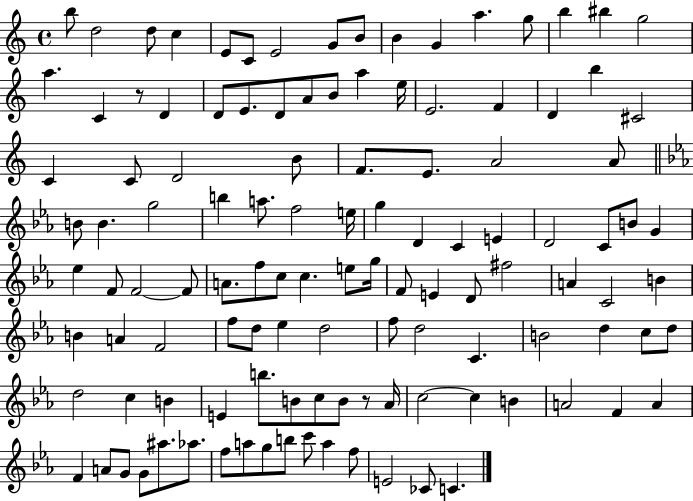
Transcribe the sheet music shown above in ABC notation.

X:1
T:
M:C
L:1/8
K:C
b d4 d c2 | E C E4 G B | B2 G2 a3 g | b2 ^b2 g4 |
a3 C2 z D2 | D E3/2 D A B a2 e/2 | E6 F2 | D2 b2 ^C4 |
C2 C D4 B | F3/2 E3/2 A4 A ||
K:Cm
=B =B3 g4 | =b2 =a3/2 f4 =e/2 | g2 D2 C2 =E2 | D4 C =B G2 |
e2 F F4- F | =A3/2 f c c3 =e g/2 | F =E2 D ^f4 | =A2 C4 =B2 |
=B2 =A2 F4 | f d e2 d4 | f d4 C3 | =B4 d2 c d |
d4 c2 =B2 | =E2 =b3/2 =B c =B z A/2 | c4- c2 =B2 | =A4 F2 =A2 |
F2 =A G G ^a3/2 _a3/2 | f =a g =b c' =a2 f | =E4 _C =C3 |]